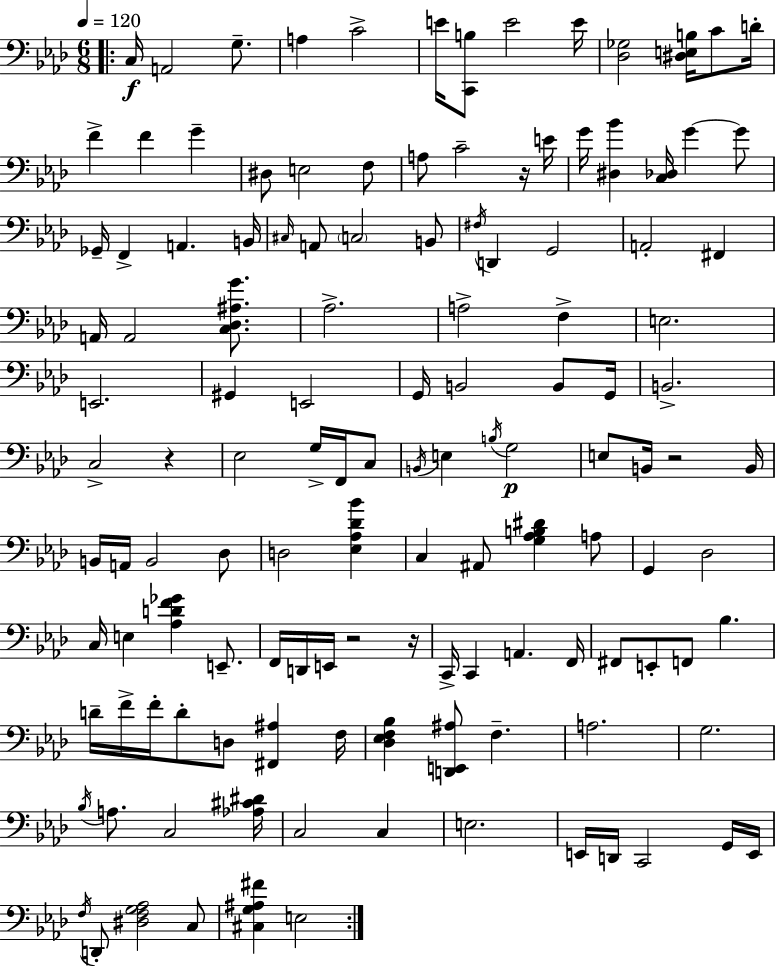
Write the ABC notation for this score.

X:1
T:
M:6/8
L:1/8
Q:1/4=120
K:Fm clef=bass
|: !f!C,/2 =A,,4 !tenuto!G,3/2 | =A,2 !accent!C4 | =E/2 [C,,=B,] =E4 =E/2 | [D,_G,]4 [^D,=E,=B,]/2 C .=D/2 |
!accent!F2 F2 !tenuto!G2 | ^D, =E,4 F, | =A, !tenuto!C4 z/2 =E/2 | G/2 [^D,B]2 [C,_D,]/2 G2- G |
!tenuto!_G,,/2 !accent!F,,2 =A,,3 =B,,/2 | {^C,/2} =A,, =C,4 =B,, | {/^F,/2} =D,,2 G,,4 | .=A,,4 ^F,,2 |
=A,,/2 =A,,4 [C,D,^A,G]3/2 | !accent!A,6 | !accent!=A,4 !accent!F,2 | =E,6 |
=E,,6 | ^G,,2 =E,,4 | G,,/2 =B,,4 =B,, G,,/2 | !accent!=B,,6 |
!accent!C,4 z2 | E,4 !accent!G,/2 F,,/2 C, | {/=B,,/2} =E,2 {/=B,/2} !p!G,4 | =E, =B,,/2 z4 =B,,/2 |
=B,,/2 =A,,/2 =B,,4 D, | =D,4 [E,A,_DB]2 | C,2 ^A,, [G,_A,=B,^D]2 =A, | G,,2 D,4 |
C,/2 =E,2 [A,=DF_G]2 !tenuto!=E,,3/2 | F,,/2 =D,,/2 =E,,/2 z4 z/2 | !accent!C,,/2 C,,2 =A,,3 F,,/2 | ^F,, .=E,, =F,, B,3 |
!tenuto!=D/2 !accent!F/2 .F/2 .=D =D, [^F,,^A,]2 =F,/2 | [D,E,F,B,]2 [=D,,=E,,^A,] !tenuto!F,3 | =A,6 | G,6 |
{/B,/2} =A,3/2 C,4 [_A,^C^D]/2 | C,4 C,2 | =E,6 | =E,,/2 =D,,/2 C,,4 G,,/2 =E,,/2 |
{/F,/2} .=D,, [^D,F,G,A,]4 C, | [^C,G,^A,^F]2 =E,4 :|